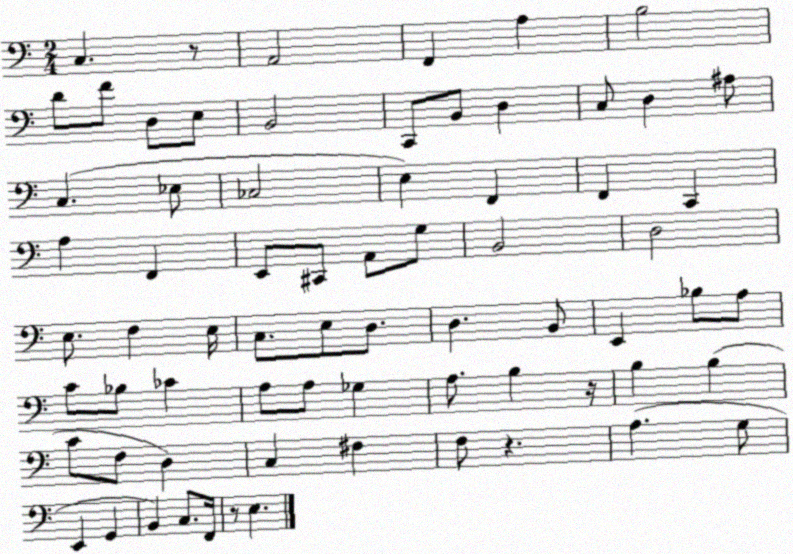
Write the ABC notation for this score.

X:1
T:
M:2/4
L:1/8
K:C clef=bass
C,3 z | A,,4 | F,,2 A,2 | B,4 |
D F D, E, | B,,4 | C,, B,, D,2 | C, D,2 ^A, |
(C,3 _E, | _C,4 | E,2) F,,2 | F,,2 C,,2 |
A,2 F,,2 | E,, ^C,, A,, G, | B,,4 | D,4 |
E,3/2 F,2 E,/2 | C,3/2 E, D,3/2 | D,3 B,, | E,,2 _B, A, |
C _B, _C2 | A, A, _G,2 | A,3/2 B,2 z/2 | B,2 (B,2 |
C F, D,2) | C,2 ^F,2 | F, z3 | (A,3 G, |
E,,2 G,,2 | B,,2) C,3/2 F,,/2 | z E,3 |]